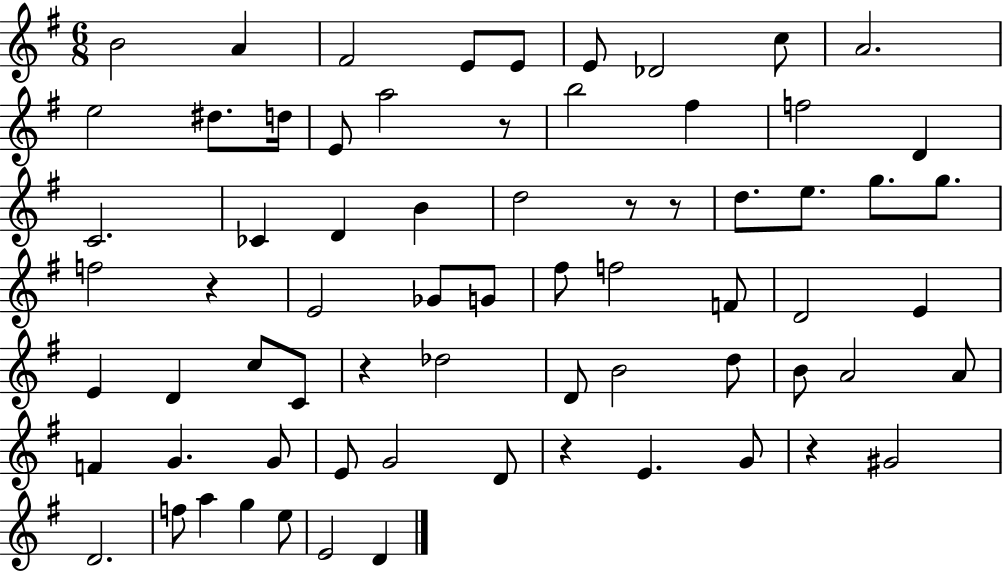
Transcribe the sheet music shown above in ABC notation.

X:1
T:
M:6/8
L:1/8
K:G
B4 A2 | F4 E E | E _D4 c | A6 |
e4 ^d3/2 =d/2 | E a4 z | b4 f2 | =f4 D2 |
C6 | _C2 D2 B2 | d4 z z | d3/2 e3/2 g3/2 g3/2 |
=f4 z2 | E4 _G =G | f =f4 =F | D4 E2 |
E2 D2 c C | z2 _d4 | D B4 d | B A4 A |
=F2 G3 G | E G4 D | z2 E3 G | z2 ^G4 |
D6 | =f a2 g2 e | E4 D2 |]